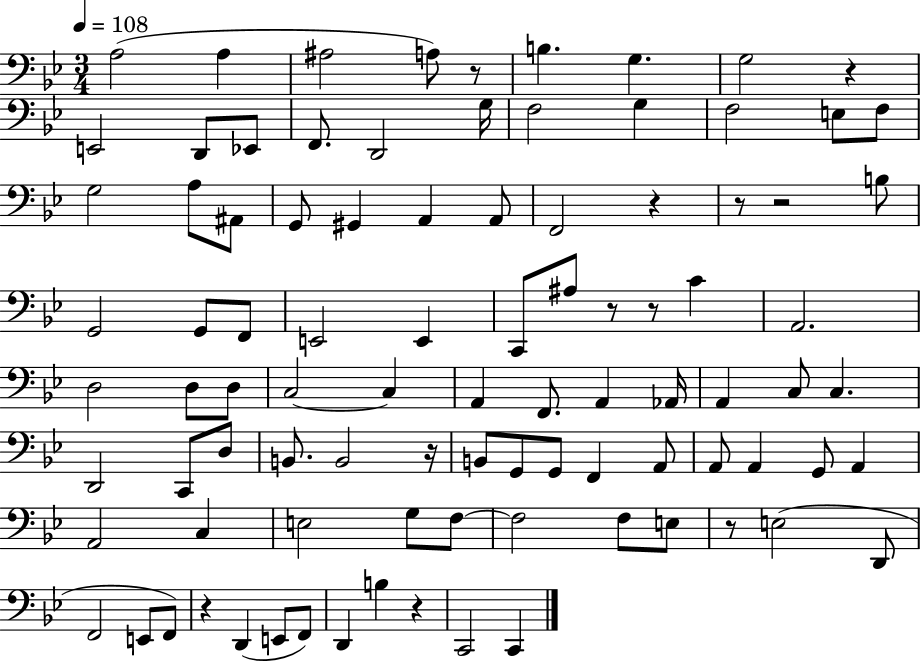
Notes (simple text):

A3/h A3/q A#3/h A3/e R/e B3/q. G3/q. G3/h R/q E2/h D2/e Eb2/e F2/e. D2/h G3/s F3/h G3/q F3/h E3/e F3/e G3/h A3/e A#2/e G2/e G#2/q A2/q A2/e F2/h R/q R/e R/h B3/e G2/h G2/e F2/e E2/h E2/q C2/e A#3/e R/e R/e C4/q A2/h. D3/h D3/e D3/e C3/h C3/q A2/q F2/e. A2/q Ab2/s A2/q C3/e C3/q. D2/h C2/e D3/e B2/e. B2/h R/s B2/e G2/e G2/e F2/q A2/e A2/e A2/q G2/e A2/q A2/h C3/q E3/h G3/e F3/e F3/h F3/e E3/e R/e E3/h D2/e F2/h E2/e F2/e R/q D2/q E2/e F2/e D2/q B3/q R/q C2/h C2/q